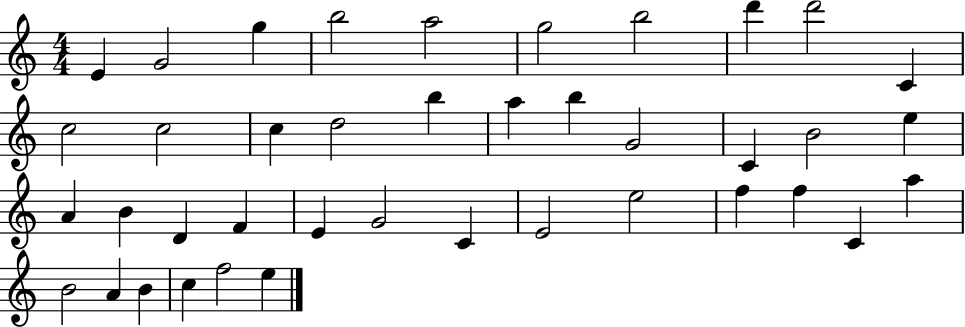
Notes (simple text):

E4/q G4/h G5/q B5/h A5/h G5/h B5/h D6/q D6/h C4/q C5/h C5/h C5/q D5/h B5/q A5/q B5/q G4/h C4/q B4/h E5/q A4/q B4/q D4/q F4/q E4/q G4/h C4/q E4/h E5/h F5/q F5/q C4/q A5/q B4/h A4/q B4/q C5/q F5/h E5/q